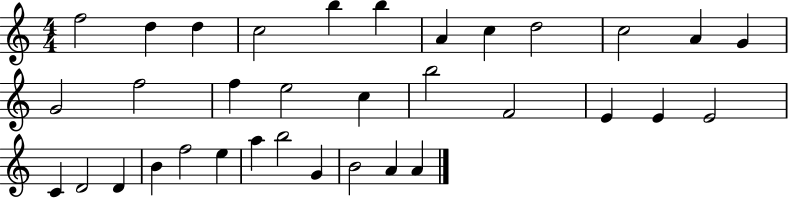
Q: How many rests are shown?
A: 0